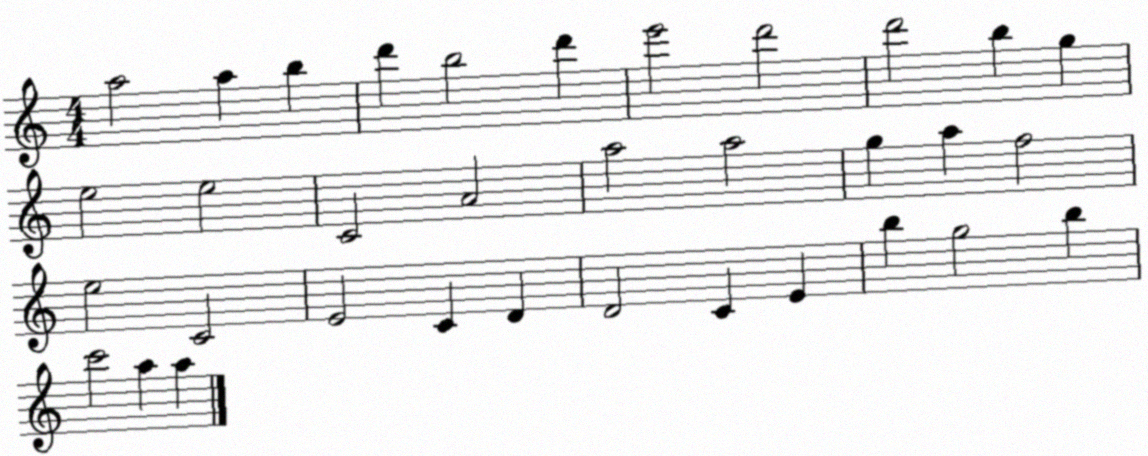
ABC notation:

X:1
T:
M:4/4
L:1/8
K:C
a4 a2 b2 | d'2 b4 d'2 | e'4 d'4 | d'4 b2 g2 |
e4 e4 | C4 A4 | a4 a4 | g2 a2 f4 |
e4 C4 | E4 C2 D2 | D4 C2 E2 | b2 g4 b2 |
c'4 a2 a2 |]